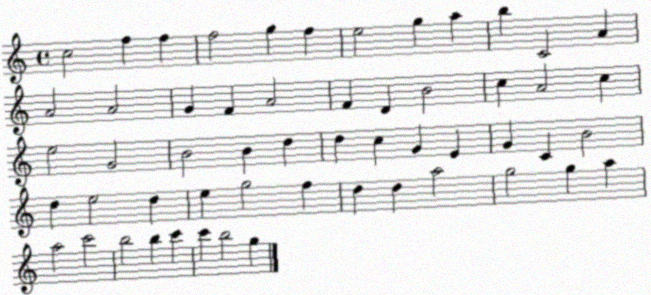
X:1
T:
M:C
L:1/8
K:C
c4 f2 f2 | f4 g2 f2 | e4 g2 a2 | b2 C4 A2 |
A4 A4 | G2 F2 A4 | F2 D2 B4 | c2 A4 c2 |
e4 G4 | B4 B2 d2 | d2 c2 G2 E2 | G2 C2 B4 |
d2 e4 d2 | e2 g4 f2 | d2 d2 a4 | g4 g2 a2 |
a4 c'4 | b4 b2 c'2 | c'2 b4 g2 |]